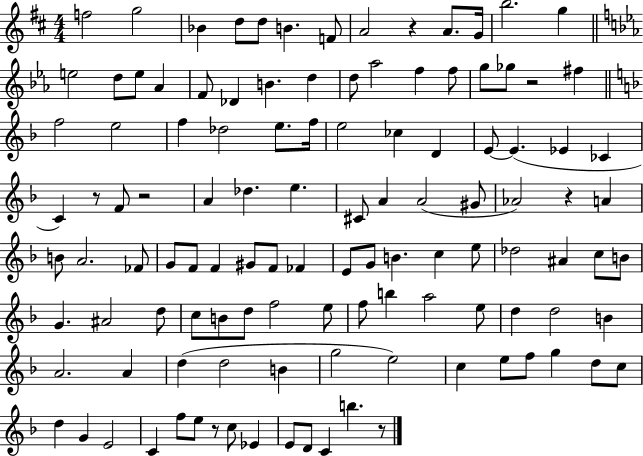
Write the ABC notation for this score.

X:1
T:
M:4/4
L:1/8
K:D
=f4 g4 | _B2 d d =B3 =F | A4 z2 A3/2 G/2 | b6 g2 ||
K:Eb
=e4 d =e A2 | F _D2 =B3 =d2 | d a4 f2 f | g _g z4 ^f2 ||
K:F
f4 e4 | f2 _d4 e3/2 f/2 | e4 _c2 D2 | E- (E3 _E2 _C2 |
C2) z F z4 | A2 _d3 e3 | ^C A2 (A4 ^G | _A4) z2 =A2 |
=B A6 _F | G F F2 ^G F _F2 | E G =B3 c2 e | _d4 ^A2 c =B |
G3 ^A4 d | c =B d f4 e | f =b2 a4 e | d2 d4 =B2 |
A6 A2 | (d2 d4 =B2 | g4 e4) | c2 e f g2 d c |
d2 G2 E4 | C2 f e z c _E2 | E D C2 =b3 z |]